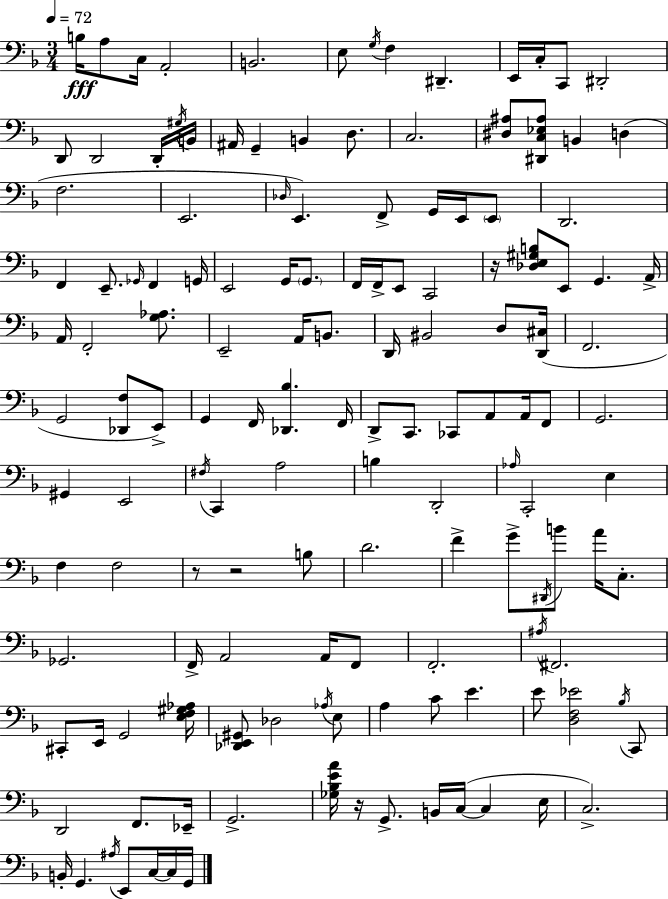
{
  \clef bass
  \numericTimeSignature
  \time 3/4
  \key f \major
  \tempo 4 = 72
  b16\fff a8 c16 a,2-. | b,2. | e8 \acciaccatura { g16 } f4 dis,4.-- | e,16 c16-. c,8 dis,2-. | \break d,8 d,2 d,16-. \acciaccatura { gis16 } b,16 | ais,16 g,4-- b,4 d8. | c2. | <dis ais>8 <dis, c ees ais>8 b,4 d4( | \break f2. | e,2. | \grace { des16 } e,4.) f,8-> g,16 e,16 \parenthesize e,8 | d,2. | \break f,4 e,8.-- \grace { ges,16 } f,4 g,16 | e,2 g,16 \parenthesize g,8. | f,16 f,16-> e,8 c,2 | r16 <des e gis b>8 e,8 g,4. a,16-> | \break a,16 f,2-. <g aes>8. | e,2-- a,16 b,8. | d,16 bis,2 d8 <d, cis>16( | f,2. | \break g,2 <des, f>8 e,8->) | g,4 f,16 <des, bes>4. f,16 | d,8-> c,8. ces,8 a,8 a,16 f,8 | g,2. | \break gis,4 e,2 | \acciaccatura { fis16 } c,4 a2 | b4 d,2-. | \grace { aes16 } c,2-. e4 | \break f4 f2 | r8 r2 b8 | d'2. | f'4-> g'8-> \acciaccatura { dis,16 } b'8 a'16 c8.-. | \break ges,2. | f,16-> a,2 a,16 f,8 | f,2.-. | \acciaccatura { ais16 } fis,2. | \break cis,8-. e,16 g,2 <e f gis aes>16 | <des, e, gis,>8 des2 \acciaccatura { aes16 } e8 | a4 c'8 e'4. | e'8 <d f ees'>2 \acciaccatura { bes16 } c,8 | \break d,2 f,8. ees,16-- | g,2.-> | <ges bes e' a'>16 r16 g,8.-> b,16 c16~( c4 e16 | c2.->) | \break b,16-. g,4. \acciaccatura { ais16 } e,8 c16~ c16 g,16 | \bar "|."
}